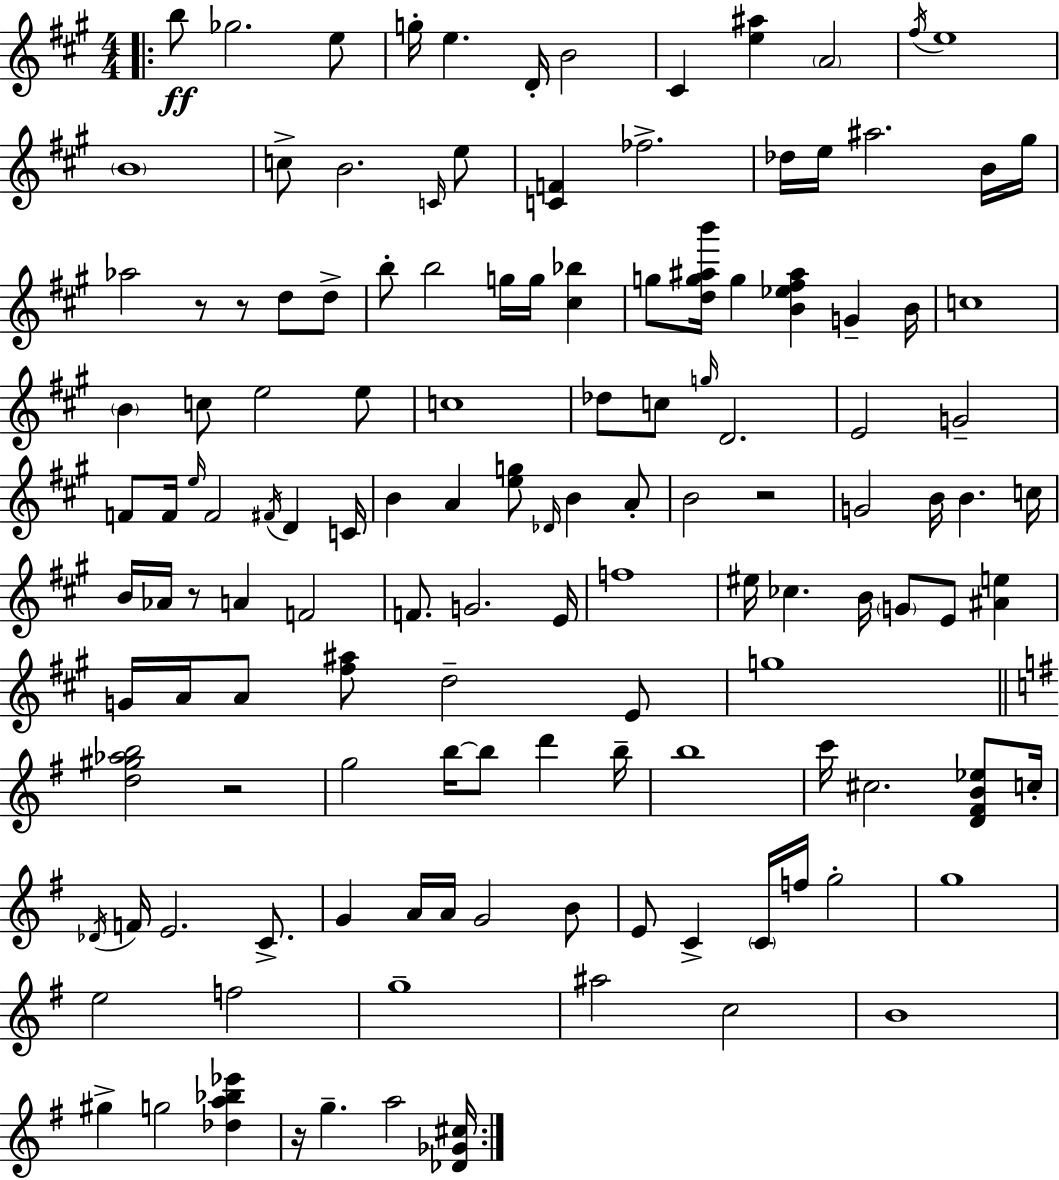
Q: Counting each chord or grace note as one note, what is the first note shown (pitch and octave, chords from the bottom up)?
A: B5